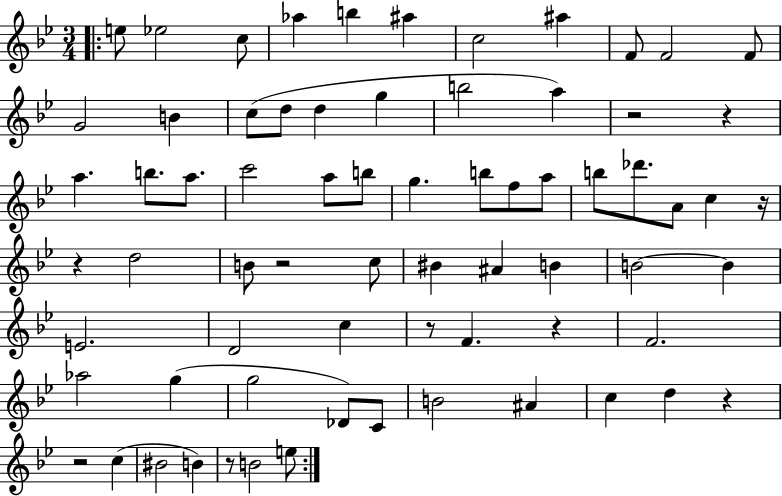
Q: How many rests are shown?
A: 10